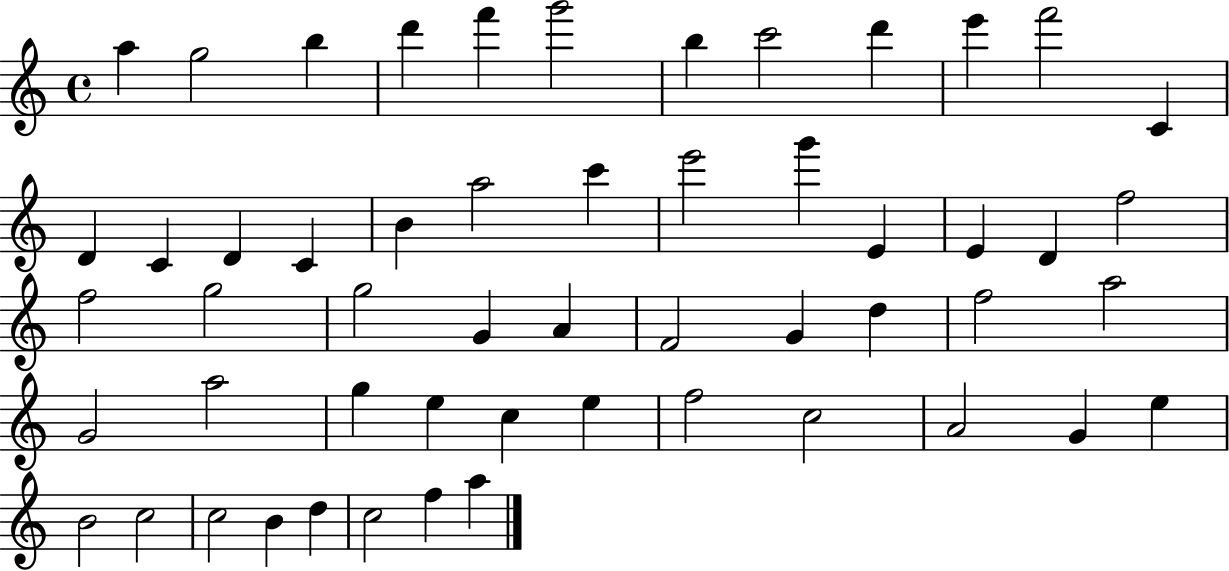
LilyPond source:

{
  \clef treble
  \time 4/4
  \defaultTimeSignature
  \key c \major
  a''4 g''2 b''4 | d'''4 f'''4 g'''2 | b''4 c'''2 d'''4 | e'''4 f'''2 c'4 | \break d'4 c'4 d'4 c'4 | b'4 a''2 c'''4 | e'''2 g'''4 e'4 | e'4 d'4 f''2 | \break f''2 g''2 | g''2 g'4 a'4 | f'2 g'4 d''4 | f''2 a''2 | \break g'2 a''2 | g''4 e''4 c''4 e''4 | f''2 c''2 | a'2 g'4 e''4 | \break b'2 c''2 | c''2 b'4 d''4 | c''2 f''4 a''4 | \bar "|."
}